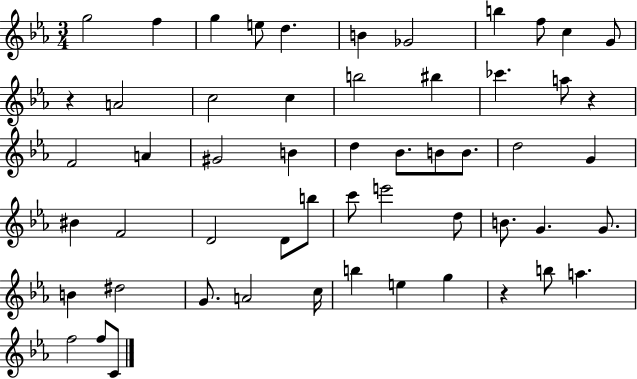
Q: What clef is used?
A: treble